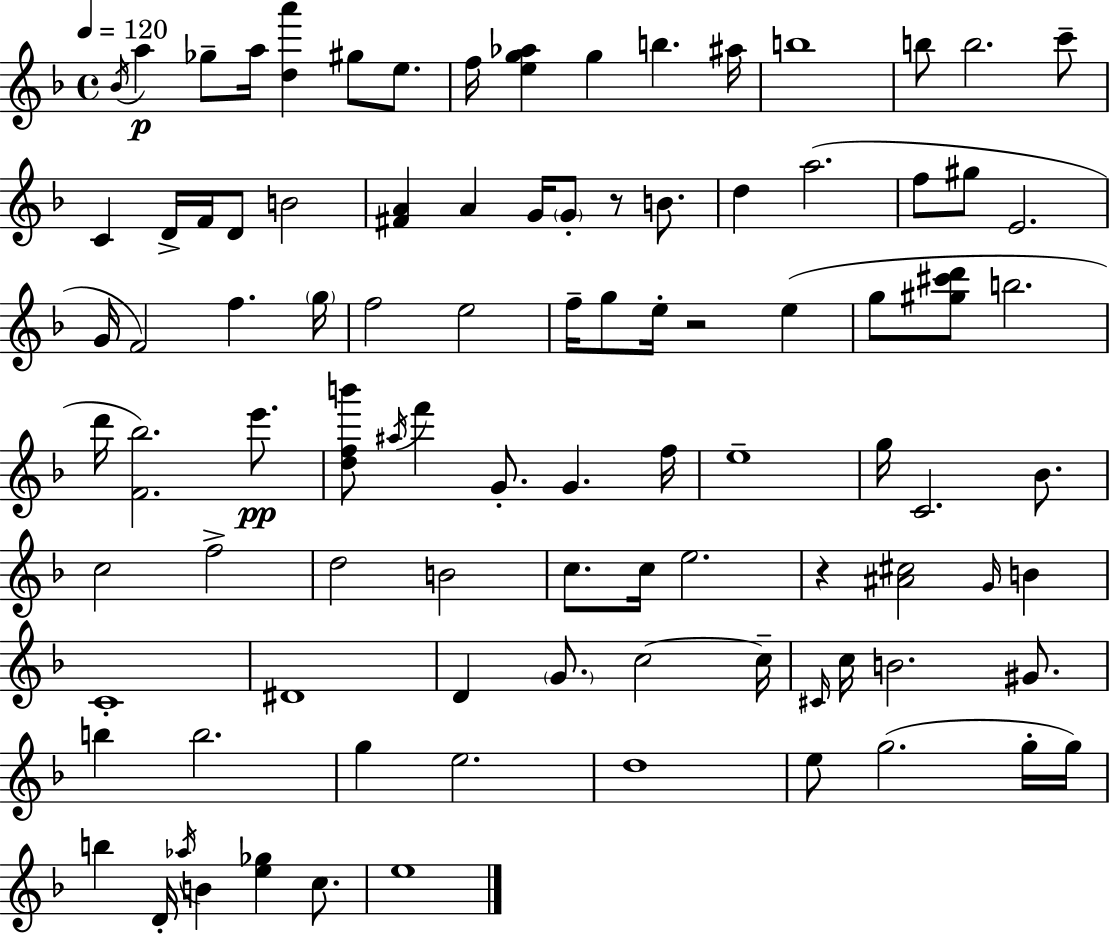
{
  \clef treble
  \time 4/4
  \defaultTimeSignature
  \key f \major
  \tempo 4 = 120
  \acciaccatura { bes'16 }\p a''4 ges''8-- a''16 <d'' a'''>4 gis''8 e''8. | f''16 <e'' g'' aes''>4 g''4 b''4. ais''16 | b''1 | b''8 b''2. c'''8-- | \break c'4 d'16-> f'16 d'8 b'2 | <fis' a'>4 a'4 g'16 \parenthesize g'8-. r8 b'8. | d''4 a''2.( | f''8 gis''8 e'2. | \break g'16 f'2) f''4. \parenthesize g''16 | f''2 e''2 | f''16-- g''8 e''16-. r2 e''4( | g''8 <gis'' cis''' d'''>8 b''2. | \break d'''16 <f' bes''>2.) e'''8.\pp | <d'' f'' b'''>8 \acciaccatura { ais''16 } f'''4 g'8.-. g'4. f''16 | e''1-- | g''16 c'2. bes'8. | \break c''2 f''2-> | d''2 b'2 | c''8. c''16 e''2. | r4 <ais' cis''>2 \grace { g'16 } b'4 | \break c'1-. | dis'1 | d'4 \parenthesize g'8. c''2~ c''16-- | \grace { cis'16 } c''16 b'2. gis'8. | \break b''4 b''2. | g''4 e''2. | d''1 | e''8 g''2.( g''16-. g''16) | \break b''4 d'16-. \acciaccatura { aes''16 } b'4 <e'' ges''>4 c''8. | e''1 | \bar "|."
}